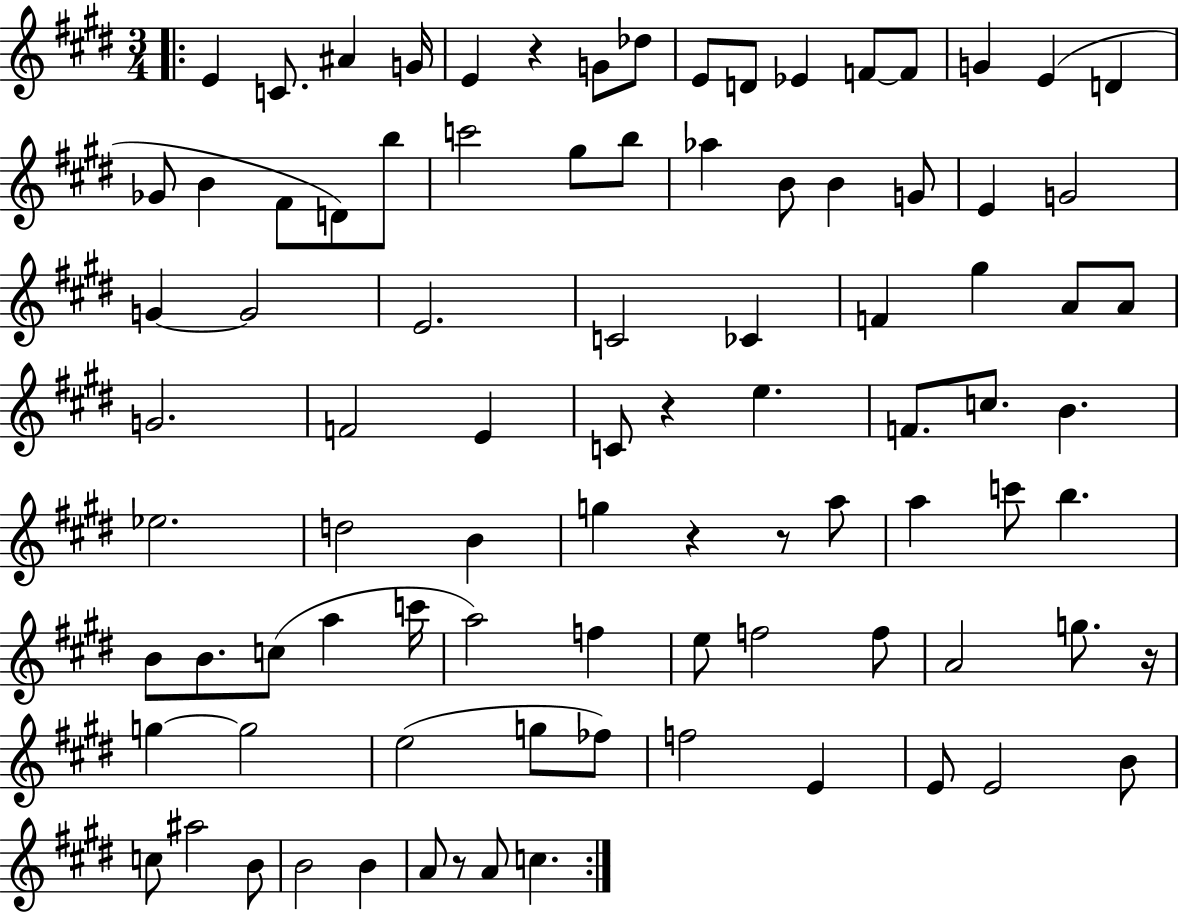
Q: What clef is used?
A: treble